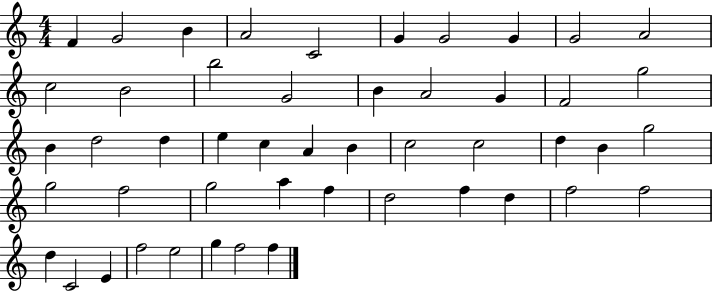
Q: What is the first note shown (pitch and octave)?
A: F4